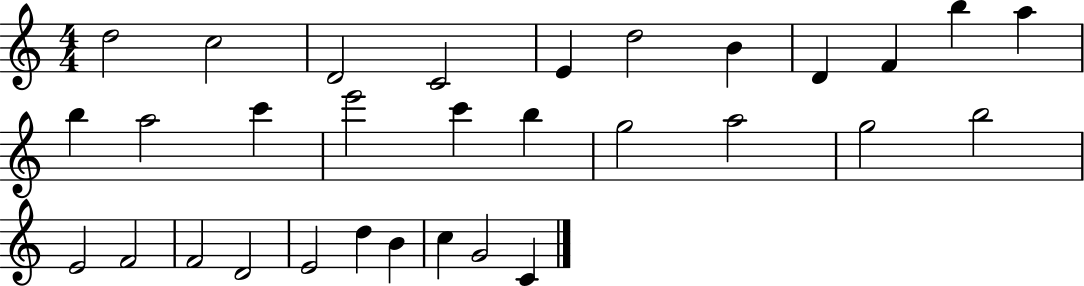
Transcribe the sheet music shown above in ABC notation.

X:1
T:
M:4/4
L:1/8
K:C
d4 c4 | D4 C4 | E2 d4 B2 | D2 F2 b2 a2 |
b2 a4 c'2 | e'4 c'2 b2 | g4 a4 | g4 b4 |
E4 F4 | F4 D4 | E4 d2 B2 | c2 G4 C2 |]